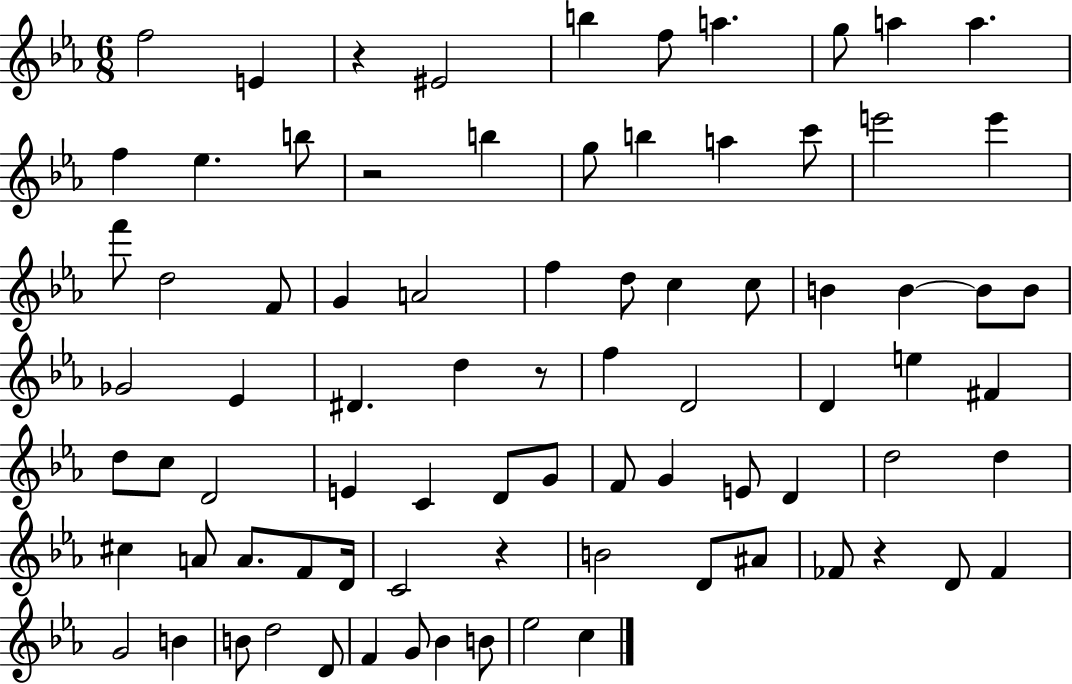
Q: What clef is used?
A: treble